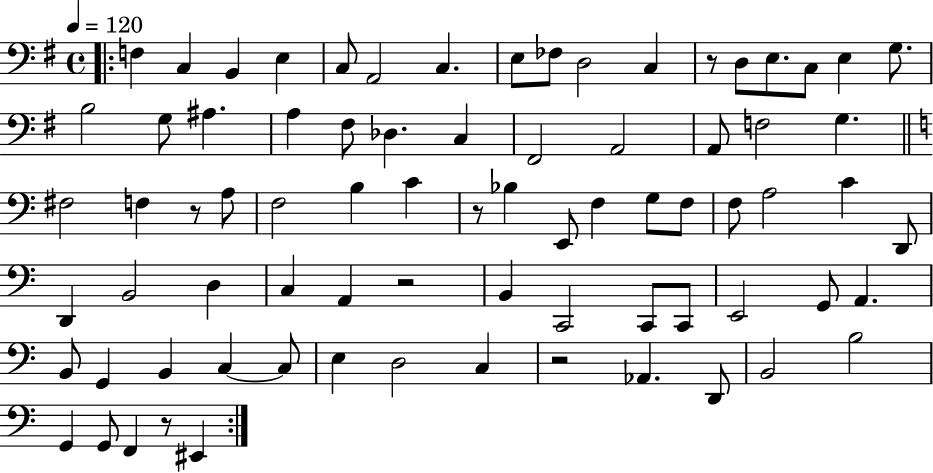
X:1
T:
M:C
L:1/8
Q:1/4=120
K:G clef=bass
|: =F,2 C,2 B,,2 E,2 | C, A,,4 C,3 | E, _F, D,4 C,2 | z D, E,3/2 C, E,2 G,3/2 |
B,4 G, ^A,3 | A,2 F, _D,3 C,2 | F,,4 A,,4 | A,, =F,4 G,3 ||
K:C clef=bass
^F,4 =F,2 z A, | F,4 B,2 C2 | z _B,2 E,, F,2 G, F, | F, A,4 C2 D,, |
D,,2 B,,4 D,2 | C,2 A,,2 z4 | B,,2 C,,4 C,, C,, | E,,4 G,, A,,3 |
B,, G,,2 B,,2 C,2- C, | E,2 D,4 C,2 | z4 _A,,3 D,, | B,,4 B,4 |
G,,2 G,, F,,2 z ^E,,2 :|